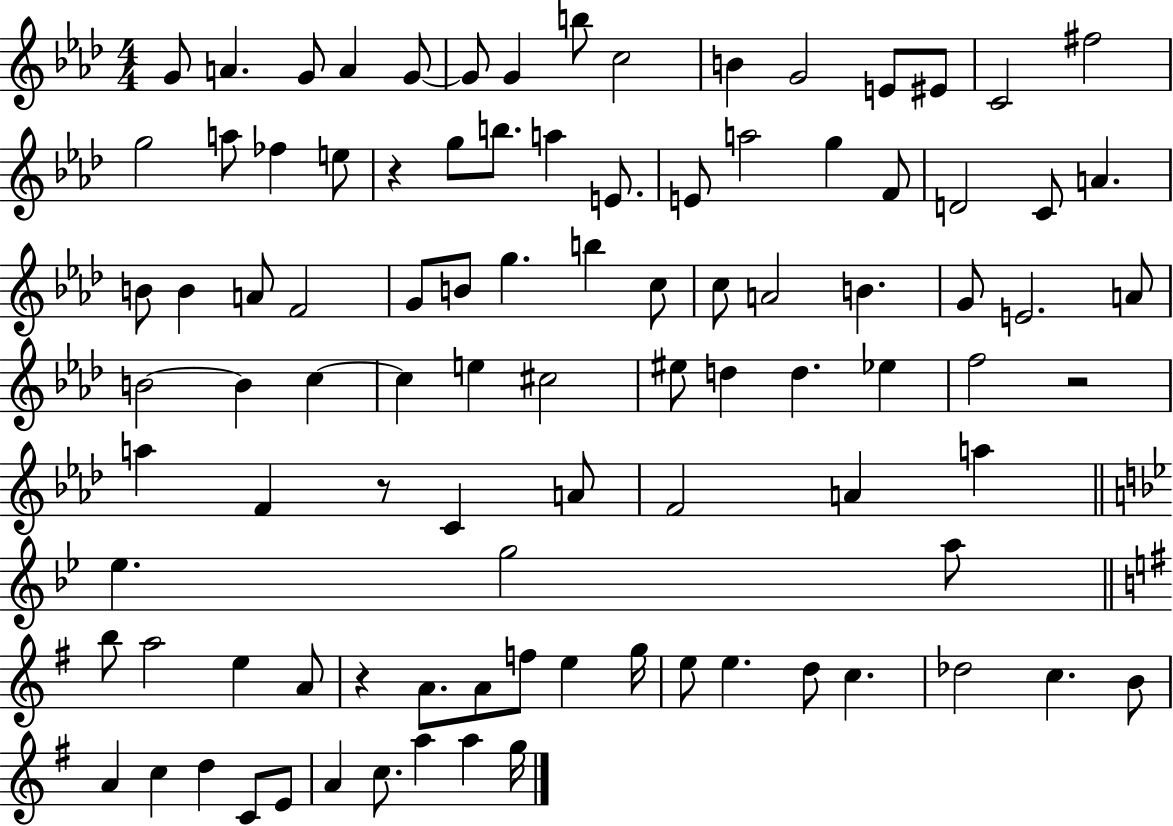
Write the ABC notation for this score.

X:1
T:
M:4/4
L:1/8
K:Ab
G =A3 G =A2 G- | G G2 =b c4 | =B2 G4 =E ^E | C4 ^f4 |
g4 =a _f2 =e | z2 g =b3/2 =a2 =E3/2 | =E =a4 g2 F | =D4 C =A3 |
=B =B2 =A F4 | G =B g3 =b2 c | c =A4 =B3 | G =E6 =A |
=B4- =B2 c2- | c2 =e2 ^c4 | ^e =d2 =d3 _e2 | f4 z4 |
=a2 F2 z C2 =A | F4 =A2 =a2 ||
K:Bb
e3 g4 a ||
K:G
b a4 e2 A | z2 A3/2 A =f e2 g/2 | e e3 d c3 | _d4 c3 B |
A2 c2 d2 C E | A2 c3/2 a2 a2 g/2 |]